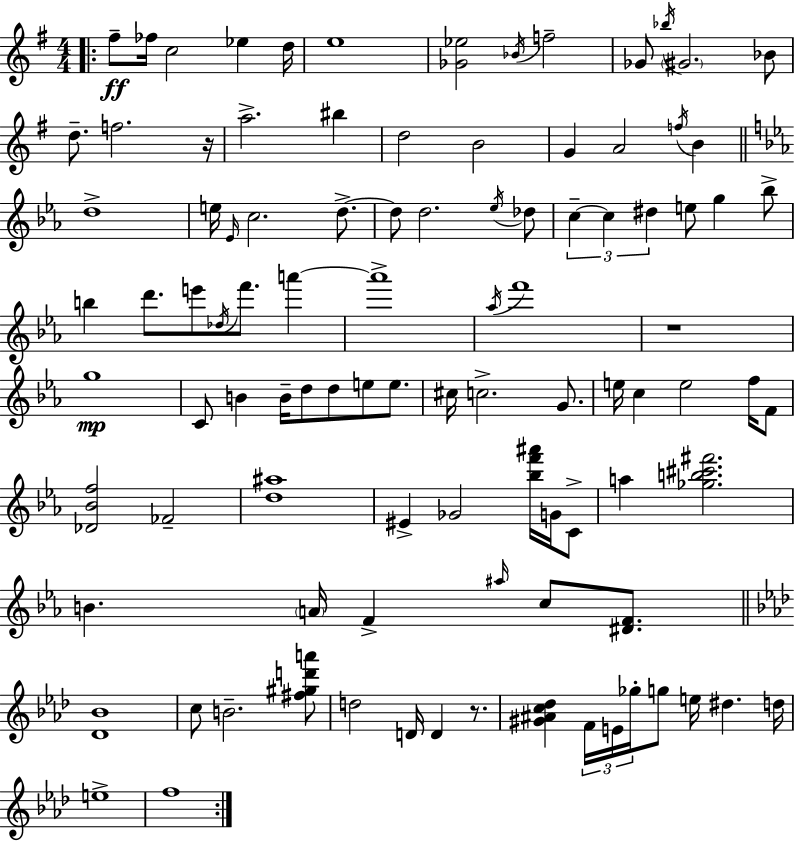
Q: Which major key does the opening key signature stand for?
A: G major